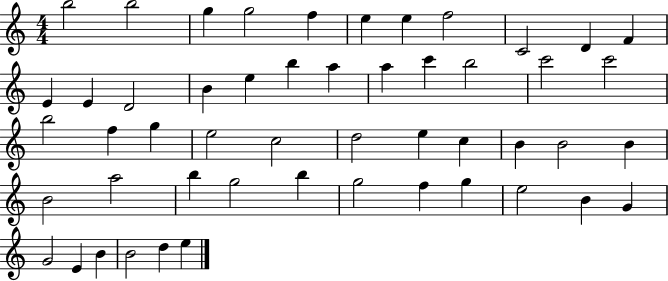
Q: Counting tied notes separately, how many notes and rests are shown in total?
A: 51